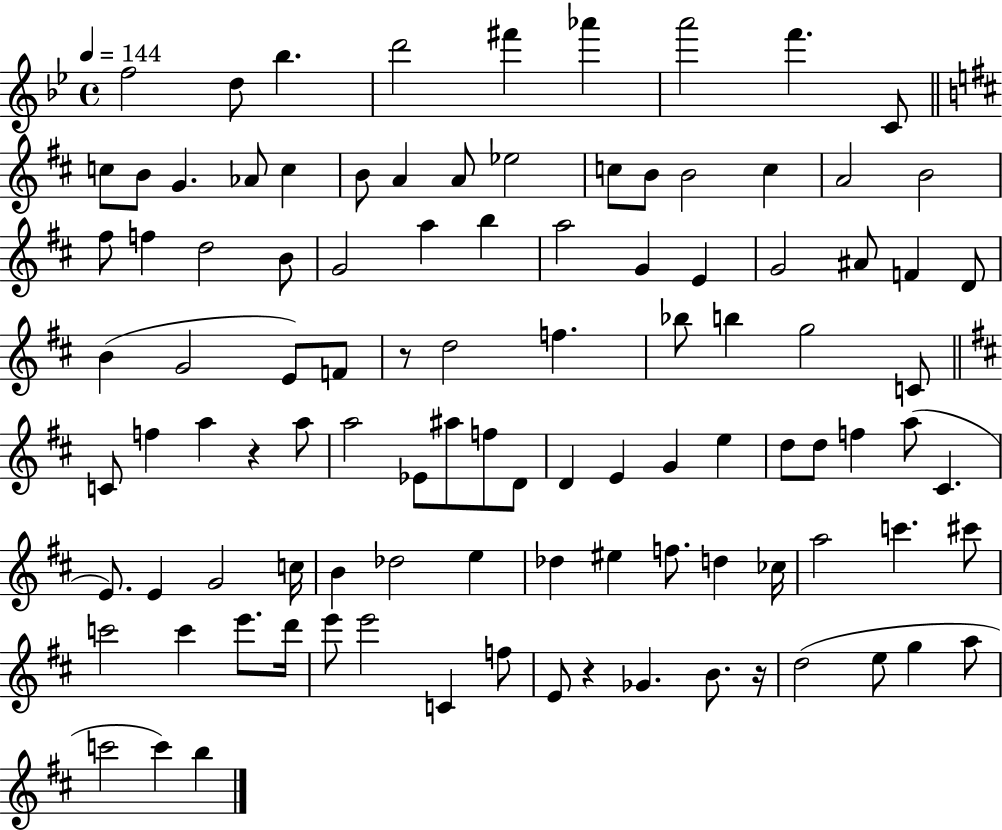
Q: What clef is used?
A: treble